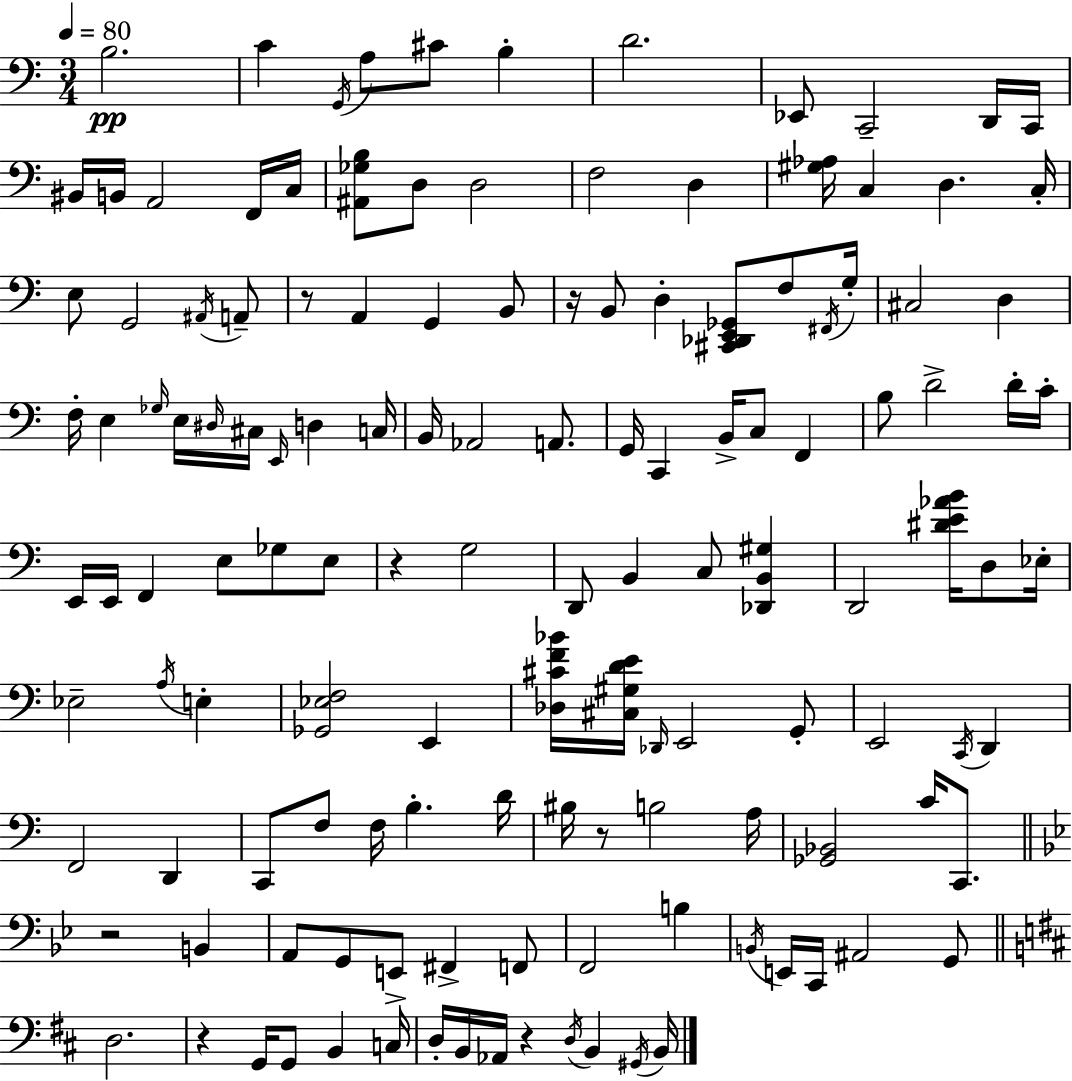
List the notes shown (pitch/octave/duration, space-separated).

B3/h. C4/q {G2/s} A3/e C#4/e B3/q D4/h. Eb2/e C2/h D2/s C2/s B#2/s B2/s A2/h F2/s C3/s [A#2,Gb3,B3]/e D3/e D3/h F3/h D3/q [G#3,Ab3]/s C3/q D3/q. C3/s E3/e G2/h {A#2/s} A2/e R/e A2/q G2/q B2/e R/s B2/e D3/q [C#2,Db2,E2,Gb2]/e F3/e {F#2/s} G3/s C#3/h D3/q F3/s E3/q {Gb3/s} E3/s {D#3/s} C#3/s {E2/s} D3/q C3/s B2/s Ab2/h A2/e. G2/s C2/q B2/s C3/e F2/q B3/e D4/h D4/s C4/s E2/s E2/s F2/q E3/e Gb3/e E3/e R/q G3/h D2/e B2/q C3/e [Db2,B2,G#3]/q D2/h [D#4,E4,Ab4,B4]/s D3/e Eb3/s Eb3/h {A3/s} E3/q [Gb2,Eb3,F3]/h E2/q [Db3,C#4,F4,Bb4]/s [C#3,G#3,D4,E4]/s {Db2/s} E2/h G2/e E2/h {C2/s} D2/q F2/h D2/q C2/e F3/e F3/s B3/q. D4/s B#3/s R/e B3/h A3/s [Gb2,Bb2]/h C4/s C2/e. R/h B2/q A2/e G2/e E2/e F#2/q F2/e F2/h B3/q {B2/s} E2/s C2/s A#2/h G2/e D3/h. R/q G2/s G2/e B2/q C3/s D3/s B2/s Ab2/s R/q {D3/s} B2/q {G#2/s} B2/s